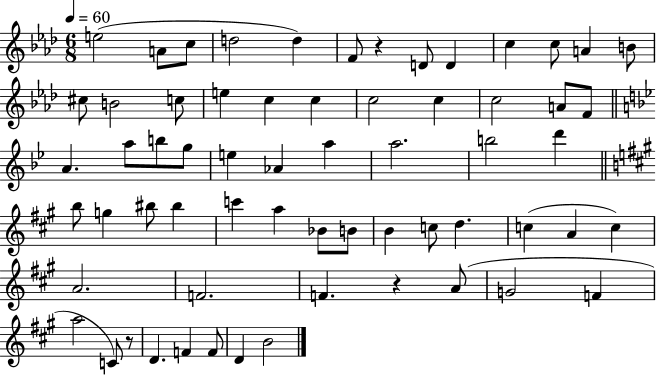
E5/h A4/e C5/e D5/h D5/q F4/e R/q D4/e D4/q C5/q C5/e A4/q B4/e C#5/e B4/h C5/e E5/q C5/q C5/q C5/h C5/q C5/h A4/e F4/e A4/q. A5/e B5/e G5/e E5/q Ab4/q A5/q A5/h. B5/h D6/q B5/e G5/q B#5/e B#5/q C6/q A5/q Bb4/e B4/e B4/q C5/e D5/q. C5/q A4/q C5/q A4/h. F4/h. F4/q. R/q A4/e G4/h F4/q A5/h C4/e R/e D4/q. F4/q F4/e D4/q B4/h